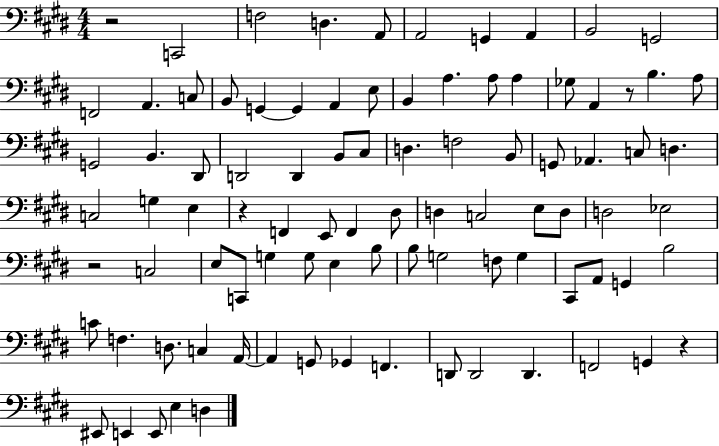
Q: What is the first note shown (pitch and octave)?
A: C2